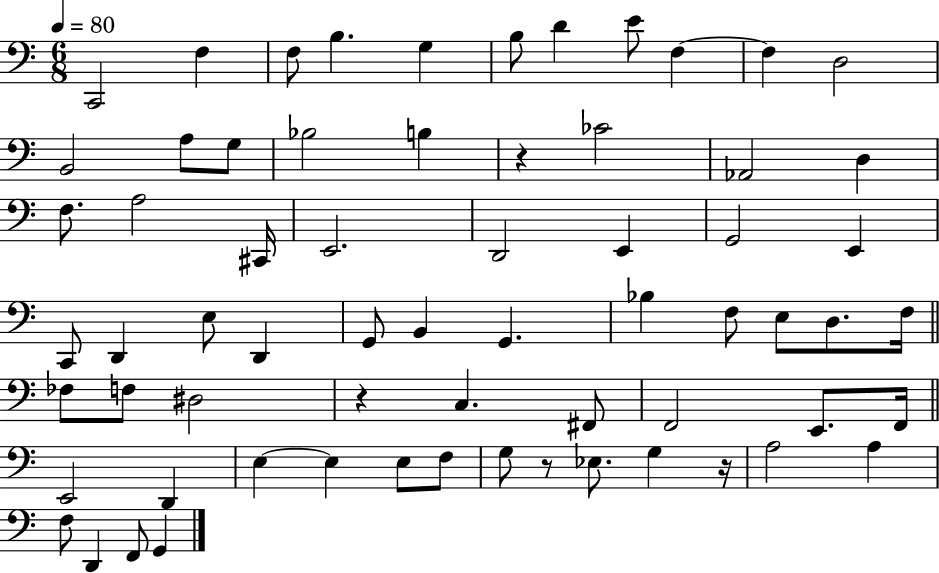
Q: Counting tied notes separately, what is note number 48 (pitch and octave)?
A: E2